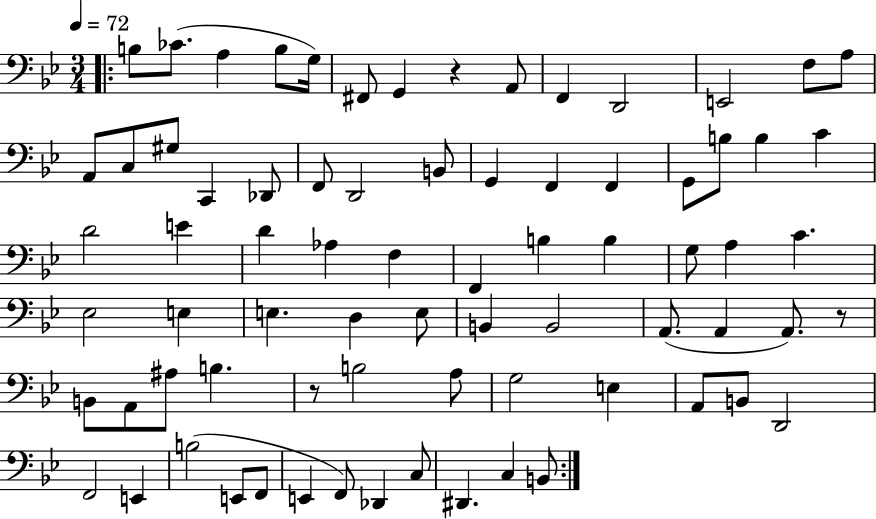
X:1
T:
M:3/4
L:1/8
Q:1/4=72
K:Bb clef=bass
|: =B, (_C3/2 A,2 =B, G,/2) | ^F,, G,,2 z2 A,, | F,,2 D,,4 | =E,,4 F, A, |
A,, C, ^G, C,,2 _D,, | F,, D,,4 =B,, | G,,2 F,,2 F,,2 | G,, =B, =B,2 C2 |
D4 =E2 | D2 _A,2 F,2 | F,,2 =B,2 =B,2 | G, A,2 C3 |
E,4 =E,2 | =E,3 D,2 =E, | =B,,2 =B,,4 | (A,,3/2 A,,2 A,,3/2) z |
=B,, A,, ^A, =B,3 | z =B,4 A, | G,4 =E,2 | A,, =B,, D,,4 |
F,,4 =E,,2 | (=B,4 =E,, F,, | =E,,2 F,,) _D,,2 C, | ^D,,3 C,2 =B,, :|